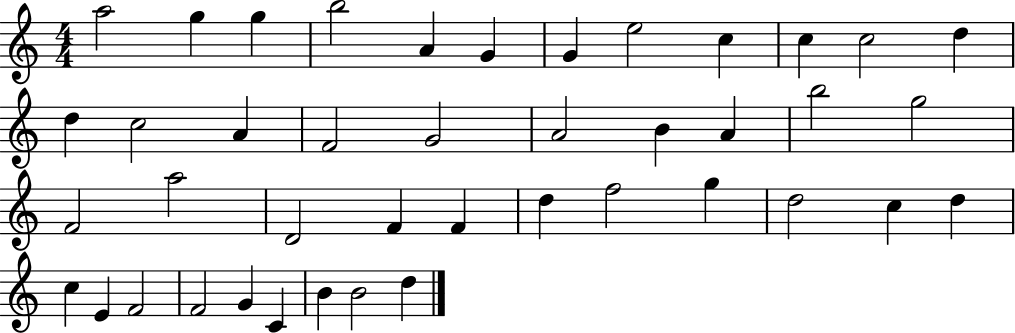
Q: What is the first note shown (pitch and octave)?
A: A5